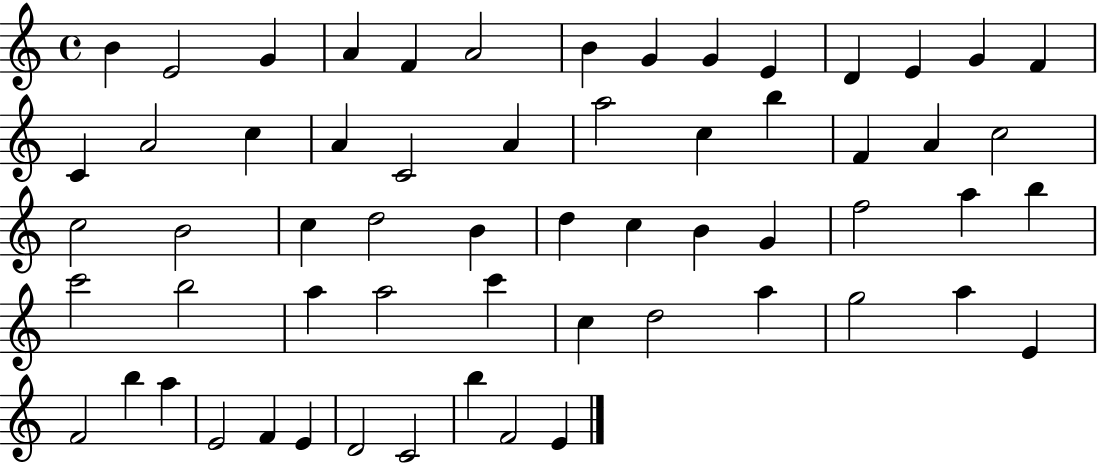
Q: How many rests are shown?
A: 0